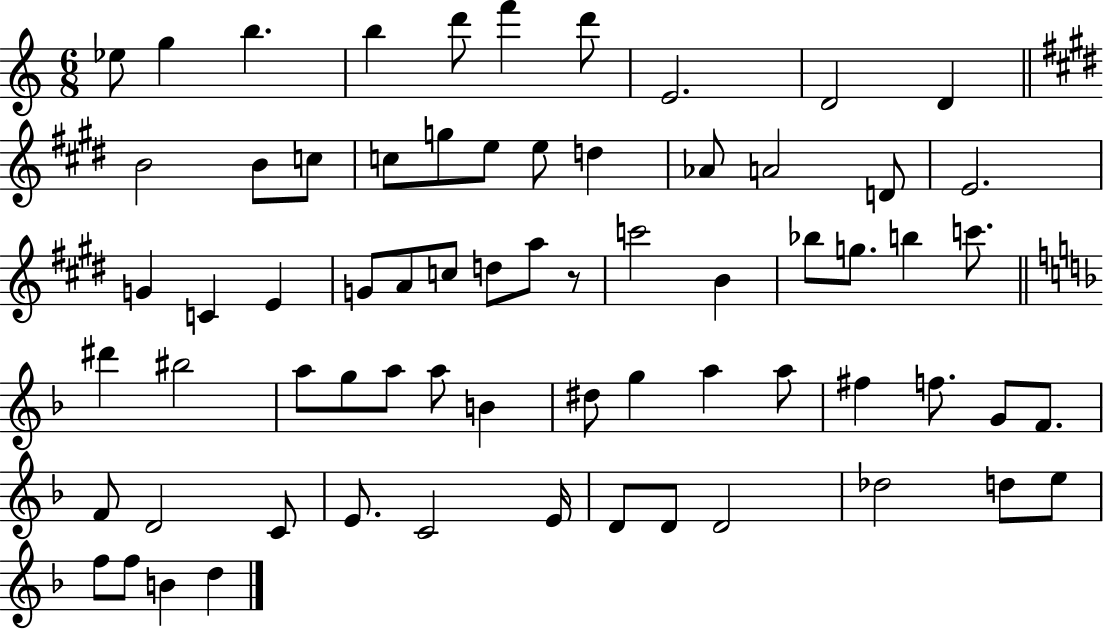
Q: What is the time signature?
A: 6/8